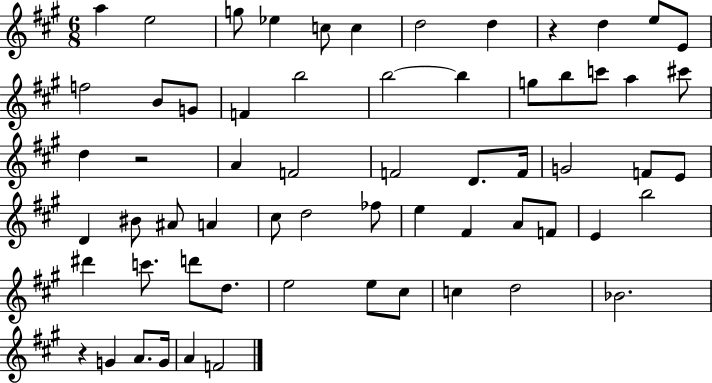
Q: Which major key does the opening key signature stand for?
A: A major